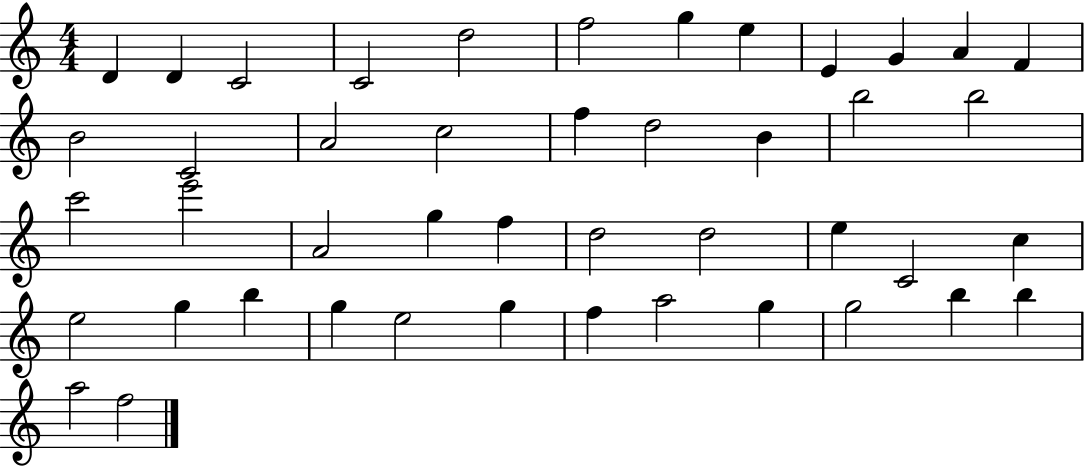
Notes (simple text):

D4/q D4/q C4/h C4/h D5/h F5/h G5/q E5/q E4/q G4/q A4/q F4/q B4/h C4/h A4/h C5/h F5/q D5/h B4/q B5/h B5/h C6/h E6/h A4/h G5/q F5/q D5/h D5/h E5/q C4/h C5/q E5/h G5/q B5/q G5/q E5/h G5/q F5/q A5/h G5/q G5/h B5/q B5/q A5/h F5/h